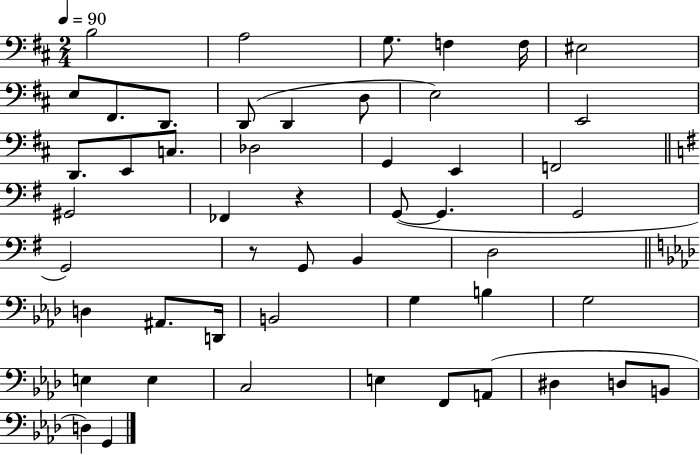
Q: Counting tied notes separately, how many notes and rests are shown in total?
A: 50